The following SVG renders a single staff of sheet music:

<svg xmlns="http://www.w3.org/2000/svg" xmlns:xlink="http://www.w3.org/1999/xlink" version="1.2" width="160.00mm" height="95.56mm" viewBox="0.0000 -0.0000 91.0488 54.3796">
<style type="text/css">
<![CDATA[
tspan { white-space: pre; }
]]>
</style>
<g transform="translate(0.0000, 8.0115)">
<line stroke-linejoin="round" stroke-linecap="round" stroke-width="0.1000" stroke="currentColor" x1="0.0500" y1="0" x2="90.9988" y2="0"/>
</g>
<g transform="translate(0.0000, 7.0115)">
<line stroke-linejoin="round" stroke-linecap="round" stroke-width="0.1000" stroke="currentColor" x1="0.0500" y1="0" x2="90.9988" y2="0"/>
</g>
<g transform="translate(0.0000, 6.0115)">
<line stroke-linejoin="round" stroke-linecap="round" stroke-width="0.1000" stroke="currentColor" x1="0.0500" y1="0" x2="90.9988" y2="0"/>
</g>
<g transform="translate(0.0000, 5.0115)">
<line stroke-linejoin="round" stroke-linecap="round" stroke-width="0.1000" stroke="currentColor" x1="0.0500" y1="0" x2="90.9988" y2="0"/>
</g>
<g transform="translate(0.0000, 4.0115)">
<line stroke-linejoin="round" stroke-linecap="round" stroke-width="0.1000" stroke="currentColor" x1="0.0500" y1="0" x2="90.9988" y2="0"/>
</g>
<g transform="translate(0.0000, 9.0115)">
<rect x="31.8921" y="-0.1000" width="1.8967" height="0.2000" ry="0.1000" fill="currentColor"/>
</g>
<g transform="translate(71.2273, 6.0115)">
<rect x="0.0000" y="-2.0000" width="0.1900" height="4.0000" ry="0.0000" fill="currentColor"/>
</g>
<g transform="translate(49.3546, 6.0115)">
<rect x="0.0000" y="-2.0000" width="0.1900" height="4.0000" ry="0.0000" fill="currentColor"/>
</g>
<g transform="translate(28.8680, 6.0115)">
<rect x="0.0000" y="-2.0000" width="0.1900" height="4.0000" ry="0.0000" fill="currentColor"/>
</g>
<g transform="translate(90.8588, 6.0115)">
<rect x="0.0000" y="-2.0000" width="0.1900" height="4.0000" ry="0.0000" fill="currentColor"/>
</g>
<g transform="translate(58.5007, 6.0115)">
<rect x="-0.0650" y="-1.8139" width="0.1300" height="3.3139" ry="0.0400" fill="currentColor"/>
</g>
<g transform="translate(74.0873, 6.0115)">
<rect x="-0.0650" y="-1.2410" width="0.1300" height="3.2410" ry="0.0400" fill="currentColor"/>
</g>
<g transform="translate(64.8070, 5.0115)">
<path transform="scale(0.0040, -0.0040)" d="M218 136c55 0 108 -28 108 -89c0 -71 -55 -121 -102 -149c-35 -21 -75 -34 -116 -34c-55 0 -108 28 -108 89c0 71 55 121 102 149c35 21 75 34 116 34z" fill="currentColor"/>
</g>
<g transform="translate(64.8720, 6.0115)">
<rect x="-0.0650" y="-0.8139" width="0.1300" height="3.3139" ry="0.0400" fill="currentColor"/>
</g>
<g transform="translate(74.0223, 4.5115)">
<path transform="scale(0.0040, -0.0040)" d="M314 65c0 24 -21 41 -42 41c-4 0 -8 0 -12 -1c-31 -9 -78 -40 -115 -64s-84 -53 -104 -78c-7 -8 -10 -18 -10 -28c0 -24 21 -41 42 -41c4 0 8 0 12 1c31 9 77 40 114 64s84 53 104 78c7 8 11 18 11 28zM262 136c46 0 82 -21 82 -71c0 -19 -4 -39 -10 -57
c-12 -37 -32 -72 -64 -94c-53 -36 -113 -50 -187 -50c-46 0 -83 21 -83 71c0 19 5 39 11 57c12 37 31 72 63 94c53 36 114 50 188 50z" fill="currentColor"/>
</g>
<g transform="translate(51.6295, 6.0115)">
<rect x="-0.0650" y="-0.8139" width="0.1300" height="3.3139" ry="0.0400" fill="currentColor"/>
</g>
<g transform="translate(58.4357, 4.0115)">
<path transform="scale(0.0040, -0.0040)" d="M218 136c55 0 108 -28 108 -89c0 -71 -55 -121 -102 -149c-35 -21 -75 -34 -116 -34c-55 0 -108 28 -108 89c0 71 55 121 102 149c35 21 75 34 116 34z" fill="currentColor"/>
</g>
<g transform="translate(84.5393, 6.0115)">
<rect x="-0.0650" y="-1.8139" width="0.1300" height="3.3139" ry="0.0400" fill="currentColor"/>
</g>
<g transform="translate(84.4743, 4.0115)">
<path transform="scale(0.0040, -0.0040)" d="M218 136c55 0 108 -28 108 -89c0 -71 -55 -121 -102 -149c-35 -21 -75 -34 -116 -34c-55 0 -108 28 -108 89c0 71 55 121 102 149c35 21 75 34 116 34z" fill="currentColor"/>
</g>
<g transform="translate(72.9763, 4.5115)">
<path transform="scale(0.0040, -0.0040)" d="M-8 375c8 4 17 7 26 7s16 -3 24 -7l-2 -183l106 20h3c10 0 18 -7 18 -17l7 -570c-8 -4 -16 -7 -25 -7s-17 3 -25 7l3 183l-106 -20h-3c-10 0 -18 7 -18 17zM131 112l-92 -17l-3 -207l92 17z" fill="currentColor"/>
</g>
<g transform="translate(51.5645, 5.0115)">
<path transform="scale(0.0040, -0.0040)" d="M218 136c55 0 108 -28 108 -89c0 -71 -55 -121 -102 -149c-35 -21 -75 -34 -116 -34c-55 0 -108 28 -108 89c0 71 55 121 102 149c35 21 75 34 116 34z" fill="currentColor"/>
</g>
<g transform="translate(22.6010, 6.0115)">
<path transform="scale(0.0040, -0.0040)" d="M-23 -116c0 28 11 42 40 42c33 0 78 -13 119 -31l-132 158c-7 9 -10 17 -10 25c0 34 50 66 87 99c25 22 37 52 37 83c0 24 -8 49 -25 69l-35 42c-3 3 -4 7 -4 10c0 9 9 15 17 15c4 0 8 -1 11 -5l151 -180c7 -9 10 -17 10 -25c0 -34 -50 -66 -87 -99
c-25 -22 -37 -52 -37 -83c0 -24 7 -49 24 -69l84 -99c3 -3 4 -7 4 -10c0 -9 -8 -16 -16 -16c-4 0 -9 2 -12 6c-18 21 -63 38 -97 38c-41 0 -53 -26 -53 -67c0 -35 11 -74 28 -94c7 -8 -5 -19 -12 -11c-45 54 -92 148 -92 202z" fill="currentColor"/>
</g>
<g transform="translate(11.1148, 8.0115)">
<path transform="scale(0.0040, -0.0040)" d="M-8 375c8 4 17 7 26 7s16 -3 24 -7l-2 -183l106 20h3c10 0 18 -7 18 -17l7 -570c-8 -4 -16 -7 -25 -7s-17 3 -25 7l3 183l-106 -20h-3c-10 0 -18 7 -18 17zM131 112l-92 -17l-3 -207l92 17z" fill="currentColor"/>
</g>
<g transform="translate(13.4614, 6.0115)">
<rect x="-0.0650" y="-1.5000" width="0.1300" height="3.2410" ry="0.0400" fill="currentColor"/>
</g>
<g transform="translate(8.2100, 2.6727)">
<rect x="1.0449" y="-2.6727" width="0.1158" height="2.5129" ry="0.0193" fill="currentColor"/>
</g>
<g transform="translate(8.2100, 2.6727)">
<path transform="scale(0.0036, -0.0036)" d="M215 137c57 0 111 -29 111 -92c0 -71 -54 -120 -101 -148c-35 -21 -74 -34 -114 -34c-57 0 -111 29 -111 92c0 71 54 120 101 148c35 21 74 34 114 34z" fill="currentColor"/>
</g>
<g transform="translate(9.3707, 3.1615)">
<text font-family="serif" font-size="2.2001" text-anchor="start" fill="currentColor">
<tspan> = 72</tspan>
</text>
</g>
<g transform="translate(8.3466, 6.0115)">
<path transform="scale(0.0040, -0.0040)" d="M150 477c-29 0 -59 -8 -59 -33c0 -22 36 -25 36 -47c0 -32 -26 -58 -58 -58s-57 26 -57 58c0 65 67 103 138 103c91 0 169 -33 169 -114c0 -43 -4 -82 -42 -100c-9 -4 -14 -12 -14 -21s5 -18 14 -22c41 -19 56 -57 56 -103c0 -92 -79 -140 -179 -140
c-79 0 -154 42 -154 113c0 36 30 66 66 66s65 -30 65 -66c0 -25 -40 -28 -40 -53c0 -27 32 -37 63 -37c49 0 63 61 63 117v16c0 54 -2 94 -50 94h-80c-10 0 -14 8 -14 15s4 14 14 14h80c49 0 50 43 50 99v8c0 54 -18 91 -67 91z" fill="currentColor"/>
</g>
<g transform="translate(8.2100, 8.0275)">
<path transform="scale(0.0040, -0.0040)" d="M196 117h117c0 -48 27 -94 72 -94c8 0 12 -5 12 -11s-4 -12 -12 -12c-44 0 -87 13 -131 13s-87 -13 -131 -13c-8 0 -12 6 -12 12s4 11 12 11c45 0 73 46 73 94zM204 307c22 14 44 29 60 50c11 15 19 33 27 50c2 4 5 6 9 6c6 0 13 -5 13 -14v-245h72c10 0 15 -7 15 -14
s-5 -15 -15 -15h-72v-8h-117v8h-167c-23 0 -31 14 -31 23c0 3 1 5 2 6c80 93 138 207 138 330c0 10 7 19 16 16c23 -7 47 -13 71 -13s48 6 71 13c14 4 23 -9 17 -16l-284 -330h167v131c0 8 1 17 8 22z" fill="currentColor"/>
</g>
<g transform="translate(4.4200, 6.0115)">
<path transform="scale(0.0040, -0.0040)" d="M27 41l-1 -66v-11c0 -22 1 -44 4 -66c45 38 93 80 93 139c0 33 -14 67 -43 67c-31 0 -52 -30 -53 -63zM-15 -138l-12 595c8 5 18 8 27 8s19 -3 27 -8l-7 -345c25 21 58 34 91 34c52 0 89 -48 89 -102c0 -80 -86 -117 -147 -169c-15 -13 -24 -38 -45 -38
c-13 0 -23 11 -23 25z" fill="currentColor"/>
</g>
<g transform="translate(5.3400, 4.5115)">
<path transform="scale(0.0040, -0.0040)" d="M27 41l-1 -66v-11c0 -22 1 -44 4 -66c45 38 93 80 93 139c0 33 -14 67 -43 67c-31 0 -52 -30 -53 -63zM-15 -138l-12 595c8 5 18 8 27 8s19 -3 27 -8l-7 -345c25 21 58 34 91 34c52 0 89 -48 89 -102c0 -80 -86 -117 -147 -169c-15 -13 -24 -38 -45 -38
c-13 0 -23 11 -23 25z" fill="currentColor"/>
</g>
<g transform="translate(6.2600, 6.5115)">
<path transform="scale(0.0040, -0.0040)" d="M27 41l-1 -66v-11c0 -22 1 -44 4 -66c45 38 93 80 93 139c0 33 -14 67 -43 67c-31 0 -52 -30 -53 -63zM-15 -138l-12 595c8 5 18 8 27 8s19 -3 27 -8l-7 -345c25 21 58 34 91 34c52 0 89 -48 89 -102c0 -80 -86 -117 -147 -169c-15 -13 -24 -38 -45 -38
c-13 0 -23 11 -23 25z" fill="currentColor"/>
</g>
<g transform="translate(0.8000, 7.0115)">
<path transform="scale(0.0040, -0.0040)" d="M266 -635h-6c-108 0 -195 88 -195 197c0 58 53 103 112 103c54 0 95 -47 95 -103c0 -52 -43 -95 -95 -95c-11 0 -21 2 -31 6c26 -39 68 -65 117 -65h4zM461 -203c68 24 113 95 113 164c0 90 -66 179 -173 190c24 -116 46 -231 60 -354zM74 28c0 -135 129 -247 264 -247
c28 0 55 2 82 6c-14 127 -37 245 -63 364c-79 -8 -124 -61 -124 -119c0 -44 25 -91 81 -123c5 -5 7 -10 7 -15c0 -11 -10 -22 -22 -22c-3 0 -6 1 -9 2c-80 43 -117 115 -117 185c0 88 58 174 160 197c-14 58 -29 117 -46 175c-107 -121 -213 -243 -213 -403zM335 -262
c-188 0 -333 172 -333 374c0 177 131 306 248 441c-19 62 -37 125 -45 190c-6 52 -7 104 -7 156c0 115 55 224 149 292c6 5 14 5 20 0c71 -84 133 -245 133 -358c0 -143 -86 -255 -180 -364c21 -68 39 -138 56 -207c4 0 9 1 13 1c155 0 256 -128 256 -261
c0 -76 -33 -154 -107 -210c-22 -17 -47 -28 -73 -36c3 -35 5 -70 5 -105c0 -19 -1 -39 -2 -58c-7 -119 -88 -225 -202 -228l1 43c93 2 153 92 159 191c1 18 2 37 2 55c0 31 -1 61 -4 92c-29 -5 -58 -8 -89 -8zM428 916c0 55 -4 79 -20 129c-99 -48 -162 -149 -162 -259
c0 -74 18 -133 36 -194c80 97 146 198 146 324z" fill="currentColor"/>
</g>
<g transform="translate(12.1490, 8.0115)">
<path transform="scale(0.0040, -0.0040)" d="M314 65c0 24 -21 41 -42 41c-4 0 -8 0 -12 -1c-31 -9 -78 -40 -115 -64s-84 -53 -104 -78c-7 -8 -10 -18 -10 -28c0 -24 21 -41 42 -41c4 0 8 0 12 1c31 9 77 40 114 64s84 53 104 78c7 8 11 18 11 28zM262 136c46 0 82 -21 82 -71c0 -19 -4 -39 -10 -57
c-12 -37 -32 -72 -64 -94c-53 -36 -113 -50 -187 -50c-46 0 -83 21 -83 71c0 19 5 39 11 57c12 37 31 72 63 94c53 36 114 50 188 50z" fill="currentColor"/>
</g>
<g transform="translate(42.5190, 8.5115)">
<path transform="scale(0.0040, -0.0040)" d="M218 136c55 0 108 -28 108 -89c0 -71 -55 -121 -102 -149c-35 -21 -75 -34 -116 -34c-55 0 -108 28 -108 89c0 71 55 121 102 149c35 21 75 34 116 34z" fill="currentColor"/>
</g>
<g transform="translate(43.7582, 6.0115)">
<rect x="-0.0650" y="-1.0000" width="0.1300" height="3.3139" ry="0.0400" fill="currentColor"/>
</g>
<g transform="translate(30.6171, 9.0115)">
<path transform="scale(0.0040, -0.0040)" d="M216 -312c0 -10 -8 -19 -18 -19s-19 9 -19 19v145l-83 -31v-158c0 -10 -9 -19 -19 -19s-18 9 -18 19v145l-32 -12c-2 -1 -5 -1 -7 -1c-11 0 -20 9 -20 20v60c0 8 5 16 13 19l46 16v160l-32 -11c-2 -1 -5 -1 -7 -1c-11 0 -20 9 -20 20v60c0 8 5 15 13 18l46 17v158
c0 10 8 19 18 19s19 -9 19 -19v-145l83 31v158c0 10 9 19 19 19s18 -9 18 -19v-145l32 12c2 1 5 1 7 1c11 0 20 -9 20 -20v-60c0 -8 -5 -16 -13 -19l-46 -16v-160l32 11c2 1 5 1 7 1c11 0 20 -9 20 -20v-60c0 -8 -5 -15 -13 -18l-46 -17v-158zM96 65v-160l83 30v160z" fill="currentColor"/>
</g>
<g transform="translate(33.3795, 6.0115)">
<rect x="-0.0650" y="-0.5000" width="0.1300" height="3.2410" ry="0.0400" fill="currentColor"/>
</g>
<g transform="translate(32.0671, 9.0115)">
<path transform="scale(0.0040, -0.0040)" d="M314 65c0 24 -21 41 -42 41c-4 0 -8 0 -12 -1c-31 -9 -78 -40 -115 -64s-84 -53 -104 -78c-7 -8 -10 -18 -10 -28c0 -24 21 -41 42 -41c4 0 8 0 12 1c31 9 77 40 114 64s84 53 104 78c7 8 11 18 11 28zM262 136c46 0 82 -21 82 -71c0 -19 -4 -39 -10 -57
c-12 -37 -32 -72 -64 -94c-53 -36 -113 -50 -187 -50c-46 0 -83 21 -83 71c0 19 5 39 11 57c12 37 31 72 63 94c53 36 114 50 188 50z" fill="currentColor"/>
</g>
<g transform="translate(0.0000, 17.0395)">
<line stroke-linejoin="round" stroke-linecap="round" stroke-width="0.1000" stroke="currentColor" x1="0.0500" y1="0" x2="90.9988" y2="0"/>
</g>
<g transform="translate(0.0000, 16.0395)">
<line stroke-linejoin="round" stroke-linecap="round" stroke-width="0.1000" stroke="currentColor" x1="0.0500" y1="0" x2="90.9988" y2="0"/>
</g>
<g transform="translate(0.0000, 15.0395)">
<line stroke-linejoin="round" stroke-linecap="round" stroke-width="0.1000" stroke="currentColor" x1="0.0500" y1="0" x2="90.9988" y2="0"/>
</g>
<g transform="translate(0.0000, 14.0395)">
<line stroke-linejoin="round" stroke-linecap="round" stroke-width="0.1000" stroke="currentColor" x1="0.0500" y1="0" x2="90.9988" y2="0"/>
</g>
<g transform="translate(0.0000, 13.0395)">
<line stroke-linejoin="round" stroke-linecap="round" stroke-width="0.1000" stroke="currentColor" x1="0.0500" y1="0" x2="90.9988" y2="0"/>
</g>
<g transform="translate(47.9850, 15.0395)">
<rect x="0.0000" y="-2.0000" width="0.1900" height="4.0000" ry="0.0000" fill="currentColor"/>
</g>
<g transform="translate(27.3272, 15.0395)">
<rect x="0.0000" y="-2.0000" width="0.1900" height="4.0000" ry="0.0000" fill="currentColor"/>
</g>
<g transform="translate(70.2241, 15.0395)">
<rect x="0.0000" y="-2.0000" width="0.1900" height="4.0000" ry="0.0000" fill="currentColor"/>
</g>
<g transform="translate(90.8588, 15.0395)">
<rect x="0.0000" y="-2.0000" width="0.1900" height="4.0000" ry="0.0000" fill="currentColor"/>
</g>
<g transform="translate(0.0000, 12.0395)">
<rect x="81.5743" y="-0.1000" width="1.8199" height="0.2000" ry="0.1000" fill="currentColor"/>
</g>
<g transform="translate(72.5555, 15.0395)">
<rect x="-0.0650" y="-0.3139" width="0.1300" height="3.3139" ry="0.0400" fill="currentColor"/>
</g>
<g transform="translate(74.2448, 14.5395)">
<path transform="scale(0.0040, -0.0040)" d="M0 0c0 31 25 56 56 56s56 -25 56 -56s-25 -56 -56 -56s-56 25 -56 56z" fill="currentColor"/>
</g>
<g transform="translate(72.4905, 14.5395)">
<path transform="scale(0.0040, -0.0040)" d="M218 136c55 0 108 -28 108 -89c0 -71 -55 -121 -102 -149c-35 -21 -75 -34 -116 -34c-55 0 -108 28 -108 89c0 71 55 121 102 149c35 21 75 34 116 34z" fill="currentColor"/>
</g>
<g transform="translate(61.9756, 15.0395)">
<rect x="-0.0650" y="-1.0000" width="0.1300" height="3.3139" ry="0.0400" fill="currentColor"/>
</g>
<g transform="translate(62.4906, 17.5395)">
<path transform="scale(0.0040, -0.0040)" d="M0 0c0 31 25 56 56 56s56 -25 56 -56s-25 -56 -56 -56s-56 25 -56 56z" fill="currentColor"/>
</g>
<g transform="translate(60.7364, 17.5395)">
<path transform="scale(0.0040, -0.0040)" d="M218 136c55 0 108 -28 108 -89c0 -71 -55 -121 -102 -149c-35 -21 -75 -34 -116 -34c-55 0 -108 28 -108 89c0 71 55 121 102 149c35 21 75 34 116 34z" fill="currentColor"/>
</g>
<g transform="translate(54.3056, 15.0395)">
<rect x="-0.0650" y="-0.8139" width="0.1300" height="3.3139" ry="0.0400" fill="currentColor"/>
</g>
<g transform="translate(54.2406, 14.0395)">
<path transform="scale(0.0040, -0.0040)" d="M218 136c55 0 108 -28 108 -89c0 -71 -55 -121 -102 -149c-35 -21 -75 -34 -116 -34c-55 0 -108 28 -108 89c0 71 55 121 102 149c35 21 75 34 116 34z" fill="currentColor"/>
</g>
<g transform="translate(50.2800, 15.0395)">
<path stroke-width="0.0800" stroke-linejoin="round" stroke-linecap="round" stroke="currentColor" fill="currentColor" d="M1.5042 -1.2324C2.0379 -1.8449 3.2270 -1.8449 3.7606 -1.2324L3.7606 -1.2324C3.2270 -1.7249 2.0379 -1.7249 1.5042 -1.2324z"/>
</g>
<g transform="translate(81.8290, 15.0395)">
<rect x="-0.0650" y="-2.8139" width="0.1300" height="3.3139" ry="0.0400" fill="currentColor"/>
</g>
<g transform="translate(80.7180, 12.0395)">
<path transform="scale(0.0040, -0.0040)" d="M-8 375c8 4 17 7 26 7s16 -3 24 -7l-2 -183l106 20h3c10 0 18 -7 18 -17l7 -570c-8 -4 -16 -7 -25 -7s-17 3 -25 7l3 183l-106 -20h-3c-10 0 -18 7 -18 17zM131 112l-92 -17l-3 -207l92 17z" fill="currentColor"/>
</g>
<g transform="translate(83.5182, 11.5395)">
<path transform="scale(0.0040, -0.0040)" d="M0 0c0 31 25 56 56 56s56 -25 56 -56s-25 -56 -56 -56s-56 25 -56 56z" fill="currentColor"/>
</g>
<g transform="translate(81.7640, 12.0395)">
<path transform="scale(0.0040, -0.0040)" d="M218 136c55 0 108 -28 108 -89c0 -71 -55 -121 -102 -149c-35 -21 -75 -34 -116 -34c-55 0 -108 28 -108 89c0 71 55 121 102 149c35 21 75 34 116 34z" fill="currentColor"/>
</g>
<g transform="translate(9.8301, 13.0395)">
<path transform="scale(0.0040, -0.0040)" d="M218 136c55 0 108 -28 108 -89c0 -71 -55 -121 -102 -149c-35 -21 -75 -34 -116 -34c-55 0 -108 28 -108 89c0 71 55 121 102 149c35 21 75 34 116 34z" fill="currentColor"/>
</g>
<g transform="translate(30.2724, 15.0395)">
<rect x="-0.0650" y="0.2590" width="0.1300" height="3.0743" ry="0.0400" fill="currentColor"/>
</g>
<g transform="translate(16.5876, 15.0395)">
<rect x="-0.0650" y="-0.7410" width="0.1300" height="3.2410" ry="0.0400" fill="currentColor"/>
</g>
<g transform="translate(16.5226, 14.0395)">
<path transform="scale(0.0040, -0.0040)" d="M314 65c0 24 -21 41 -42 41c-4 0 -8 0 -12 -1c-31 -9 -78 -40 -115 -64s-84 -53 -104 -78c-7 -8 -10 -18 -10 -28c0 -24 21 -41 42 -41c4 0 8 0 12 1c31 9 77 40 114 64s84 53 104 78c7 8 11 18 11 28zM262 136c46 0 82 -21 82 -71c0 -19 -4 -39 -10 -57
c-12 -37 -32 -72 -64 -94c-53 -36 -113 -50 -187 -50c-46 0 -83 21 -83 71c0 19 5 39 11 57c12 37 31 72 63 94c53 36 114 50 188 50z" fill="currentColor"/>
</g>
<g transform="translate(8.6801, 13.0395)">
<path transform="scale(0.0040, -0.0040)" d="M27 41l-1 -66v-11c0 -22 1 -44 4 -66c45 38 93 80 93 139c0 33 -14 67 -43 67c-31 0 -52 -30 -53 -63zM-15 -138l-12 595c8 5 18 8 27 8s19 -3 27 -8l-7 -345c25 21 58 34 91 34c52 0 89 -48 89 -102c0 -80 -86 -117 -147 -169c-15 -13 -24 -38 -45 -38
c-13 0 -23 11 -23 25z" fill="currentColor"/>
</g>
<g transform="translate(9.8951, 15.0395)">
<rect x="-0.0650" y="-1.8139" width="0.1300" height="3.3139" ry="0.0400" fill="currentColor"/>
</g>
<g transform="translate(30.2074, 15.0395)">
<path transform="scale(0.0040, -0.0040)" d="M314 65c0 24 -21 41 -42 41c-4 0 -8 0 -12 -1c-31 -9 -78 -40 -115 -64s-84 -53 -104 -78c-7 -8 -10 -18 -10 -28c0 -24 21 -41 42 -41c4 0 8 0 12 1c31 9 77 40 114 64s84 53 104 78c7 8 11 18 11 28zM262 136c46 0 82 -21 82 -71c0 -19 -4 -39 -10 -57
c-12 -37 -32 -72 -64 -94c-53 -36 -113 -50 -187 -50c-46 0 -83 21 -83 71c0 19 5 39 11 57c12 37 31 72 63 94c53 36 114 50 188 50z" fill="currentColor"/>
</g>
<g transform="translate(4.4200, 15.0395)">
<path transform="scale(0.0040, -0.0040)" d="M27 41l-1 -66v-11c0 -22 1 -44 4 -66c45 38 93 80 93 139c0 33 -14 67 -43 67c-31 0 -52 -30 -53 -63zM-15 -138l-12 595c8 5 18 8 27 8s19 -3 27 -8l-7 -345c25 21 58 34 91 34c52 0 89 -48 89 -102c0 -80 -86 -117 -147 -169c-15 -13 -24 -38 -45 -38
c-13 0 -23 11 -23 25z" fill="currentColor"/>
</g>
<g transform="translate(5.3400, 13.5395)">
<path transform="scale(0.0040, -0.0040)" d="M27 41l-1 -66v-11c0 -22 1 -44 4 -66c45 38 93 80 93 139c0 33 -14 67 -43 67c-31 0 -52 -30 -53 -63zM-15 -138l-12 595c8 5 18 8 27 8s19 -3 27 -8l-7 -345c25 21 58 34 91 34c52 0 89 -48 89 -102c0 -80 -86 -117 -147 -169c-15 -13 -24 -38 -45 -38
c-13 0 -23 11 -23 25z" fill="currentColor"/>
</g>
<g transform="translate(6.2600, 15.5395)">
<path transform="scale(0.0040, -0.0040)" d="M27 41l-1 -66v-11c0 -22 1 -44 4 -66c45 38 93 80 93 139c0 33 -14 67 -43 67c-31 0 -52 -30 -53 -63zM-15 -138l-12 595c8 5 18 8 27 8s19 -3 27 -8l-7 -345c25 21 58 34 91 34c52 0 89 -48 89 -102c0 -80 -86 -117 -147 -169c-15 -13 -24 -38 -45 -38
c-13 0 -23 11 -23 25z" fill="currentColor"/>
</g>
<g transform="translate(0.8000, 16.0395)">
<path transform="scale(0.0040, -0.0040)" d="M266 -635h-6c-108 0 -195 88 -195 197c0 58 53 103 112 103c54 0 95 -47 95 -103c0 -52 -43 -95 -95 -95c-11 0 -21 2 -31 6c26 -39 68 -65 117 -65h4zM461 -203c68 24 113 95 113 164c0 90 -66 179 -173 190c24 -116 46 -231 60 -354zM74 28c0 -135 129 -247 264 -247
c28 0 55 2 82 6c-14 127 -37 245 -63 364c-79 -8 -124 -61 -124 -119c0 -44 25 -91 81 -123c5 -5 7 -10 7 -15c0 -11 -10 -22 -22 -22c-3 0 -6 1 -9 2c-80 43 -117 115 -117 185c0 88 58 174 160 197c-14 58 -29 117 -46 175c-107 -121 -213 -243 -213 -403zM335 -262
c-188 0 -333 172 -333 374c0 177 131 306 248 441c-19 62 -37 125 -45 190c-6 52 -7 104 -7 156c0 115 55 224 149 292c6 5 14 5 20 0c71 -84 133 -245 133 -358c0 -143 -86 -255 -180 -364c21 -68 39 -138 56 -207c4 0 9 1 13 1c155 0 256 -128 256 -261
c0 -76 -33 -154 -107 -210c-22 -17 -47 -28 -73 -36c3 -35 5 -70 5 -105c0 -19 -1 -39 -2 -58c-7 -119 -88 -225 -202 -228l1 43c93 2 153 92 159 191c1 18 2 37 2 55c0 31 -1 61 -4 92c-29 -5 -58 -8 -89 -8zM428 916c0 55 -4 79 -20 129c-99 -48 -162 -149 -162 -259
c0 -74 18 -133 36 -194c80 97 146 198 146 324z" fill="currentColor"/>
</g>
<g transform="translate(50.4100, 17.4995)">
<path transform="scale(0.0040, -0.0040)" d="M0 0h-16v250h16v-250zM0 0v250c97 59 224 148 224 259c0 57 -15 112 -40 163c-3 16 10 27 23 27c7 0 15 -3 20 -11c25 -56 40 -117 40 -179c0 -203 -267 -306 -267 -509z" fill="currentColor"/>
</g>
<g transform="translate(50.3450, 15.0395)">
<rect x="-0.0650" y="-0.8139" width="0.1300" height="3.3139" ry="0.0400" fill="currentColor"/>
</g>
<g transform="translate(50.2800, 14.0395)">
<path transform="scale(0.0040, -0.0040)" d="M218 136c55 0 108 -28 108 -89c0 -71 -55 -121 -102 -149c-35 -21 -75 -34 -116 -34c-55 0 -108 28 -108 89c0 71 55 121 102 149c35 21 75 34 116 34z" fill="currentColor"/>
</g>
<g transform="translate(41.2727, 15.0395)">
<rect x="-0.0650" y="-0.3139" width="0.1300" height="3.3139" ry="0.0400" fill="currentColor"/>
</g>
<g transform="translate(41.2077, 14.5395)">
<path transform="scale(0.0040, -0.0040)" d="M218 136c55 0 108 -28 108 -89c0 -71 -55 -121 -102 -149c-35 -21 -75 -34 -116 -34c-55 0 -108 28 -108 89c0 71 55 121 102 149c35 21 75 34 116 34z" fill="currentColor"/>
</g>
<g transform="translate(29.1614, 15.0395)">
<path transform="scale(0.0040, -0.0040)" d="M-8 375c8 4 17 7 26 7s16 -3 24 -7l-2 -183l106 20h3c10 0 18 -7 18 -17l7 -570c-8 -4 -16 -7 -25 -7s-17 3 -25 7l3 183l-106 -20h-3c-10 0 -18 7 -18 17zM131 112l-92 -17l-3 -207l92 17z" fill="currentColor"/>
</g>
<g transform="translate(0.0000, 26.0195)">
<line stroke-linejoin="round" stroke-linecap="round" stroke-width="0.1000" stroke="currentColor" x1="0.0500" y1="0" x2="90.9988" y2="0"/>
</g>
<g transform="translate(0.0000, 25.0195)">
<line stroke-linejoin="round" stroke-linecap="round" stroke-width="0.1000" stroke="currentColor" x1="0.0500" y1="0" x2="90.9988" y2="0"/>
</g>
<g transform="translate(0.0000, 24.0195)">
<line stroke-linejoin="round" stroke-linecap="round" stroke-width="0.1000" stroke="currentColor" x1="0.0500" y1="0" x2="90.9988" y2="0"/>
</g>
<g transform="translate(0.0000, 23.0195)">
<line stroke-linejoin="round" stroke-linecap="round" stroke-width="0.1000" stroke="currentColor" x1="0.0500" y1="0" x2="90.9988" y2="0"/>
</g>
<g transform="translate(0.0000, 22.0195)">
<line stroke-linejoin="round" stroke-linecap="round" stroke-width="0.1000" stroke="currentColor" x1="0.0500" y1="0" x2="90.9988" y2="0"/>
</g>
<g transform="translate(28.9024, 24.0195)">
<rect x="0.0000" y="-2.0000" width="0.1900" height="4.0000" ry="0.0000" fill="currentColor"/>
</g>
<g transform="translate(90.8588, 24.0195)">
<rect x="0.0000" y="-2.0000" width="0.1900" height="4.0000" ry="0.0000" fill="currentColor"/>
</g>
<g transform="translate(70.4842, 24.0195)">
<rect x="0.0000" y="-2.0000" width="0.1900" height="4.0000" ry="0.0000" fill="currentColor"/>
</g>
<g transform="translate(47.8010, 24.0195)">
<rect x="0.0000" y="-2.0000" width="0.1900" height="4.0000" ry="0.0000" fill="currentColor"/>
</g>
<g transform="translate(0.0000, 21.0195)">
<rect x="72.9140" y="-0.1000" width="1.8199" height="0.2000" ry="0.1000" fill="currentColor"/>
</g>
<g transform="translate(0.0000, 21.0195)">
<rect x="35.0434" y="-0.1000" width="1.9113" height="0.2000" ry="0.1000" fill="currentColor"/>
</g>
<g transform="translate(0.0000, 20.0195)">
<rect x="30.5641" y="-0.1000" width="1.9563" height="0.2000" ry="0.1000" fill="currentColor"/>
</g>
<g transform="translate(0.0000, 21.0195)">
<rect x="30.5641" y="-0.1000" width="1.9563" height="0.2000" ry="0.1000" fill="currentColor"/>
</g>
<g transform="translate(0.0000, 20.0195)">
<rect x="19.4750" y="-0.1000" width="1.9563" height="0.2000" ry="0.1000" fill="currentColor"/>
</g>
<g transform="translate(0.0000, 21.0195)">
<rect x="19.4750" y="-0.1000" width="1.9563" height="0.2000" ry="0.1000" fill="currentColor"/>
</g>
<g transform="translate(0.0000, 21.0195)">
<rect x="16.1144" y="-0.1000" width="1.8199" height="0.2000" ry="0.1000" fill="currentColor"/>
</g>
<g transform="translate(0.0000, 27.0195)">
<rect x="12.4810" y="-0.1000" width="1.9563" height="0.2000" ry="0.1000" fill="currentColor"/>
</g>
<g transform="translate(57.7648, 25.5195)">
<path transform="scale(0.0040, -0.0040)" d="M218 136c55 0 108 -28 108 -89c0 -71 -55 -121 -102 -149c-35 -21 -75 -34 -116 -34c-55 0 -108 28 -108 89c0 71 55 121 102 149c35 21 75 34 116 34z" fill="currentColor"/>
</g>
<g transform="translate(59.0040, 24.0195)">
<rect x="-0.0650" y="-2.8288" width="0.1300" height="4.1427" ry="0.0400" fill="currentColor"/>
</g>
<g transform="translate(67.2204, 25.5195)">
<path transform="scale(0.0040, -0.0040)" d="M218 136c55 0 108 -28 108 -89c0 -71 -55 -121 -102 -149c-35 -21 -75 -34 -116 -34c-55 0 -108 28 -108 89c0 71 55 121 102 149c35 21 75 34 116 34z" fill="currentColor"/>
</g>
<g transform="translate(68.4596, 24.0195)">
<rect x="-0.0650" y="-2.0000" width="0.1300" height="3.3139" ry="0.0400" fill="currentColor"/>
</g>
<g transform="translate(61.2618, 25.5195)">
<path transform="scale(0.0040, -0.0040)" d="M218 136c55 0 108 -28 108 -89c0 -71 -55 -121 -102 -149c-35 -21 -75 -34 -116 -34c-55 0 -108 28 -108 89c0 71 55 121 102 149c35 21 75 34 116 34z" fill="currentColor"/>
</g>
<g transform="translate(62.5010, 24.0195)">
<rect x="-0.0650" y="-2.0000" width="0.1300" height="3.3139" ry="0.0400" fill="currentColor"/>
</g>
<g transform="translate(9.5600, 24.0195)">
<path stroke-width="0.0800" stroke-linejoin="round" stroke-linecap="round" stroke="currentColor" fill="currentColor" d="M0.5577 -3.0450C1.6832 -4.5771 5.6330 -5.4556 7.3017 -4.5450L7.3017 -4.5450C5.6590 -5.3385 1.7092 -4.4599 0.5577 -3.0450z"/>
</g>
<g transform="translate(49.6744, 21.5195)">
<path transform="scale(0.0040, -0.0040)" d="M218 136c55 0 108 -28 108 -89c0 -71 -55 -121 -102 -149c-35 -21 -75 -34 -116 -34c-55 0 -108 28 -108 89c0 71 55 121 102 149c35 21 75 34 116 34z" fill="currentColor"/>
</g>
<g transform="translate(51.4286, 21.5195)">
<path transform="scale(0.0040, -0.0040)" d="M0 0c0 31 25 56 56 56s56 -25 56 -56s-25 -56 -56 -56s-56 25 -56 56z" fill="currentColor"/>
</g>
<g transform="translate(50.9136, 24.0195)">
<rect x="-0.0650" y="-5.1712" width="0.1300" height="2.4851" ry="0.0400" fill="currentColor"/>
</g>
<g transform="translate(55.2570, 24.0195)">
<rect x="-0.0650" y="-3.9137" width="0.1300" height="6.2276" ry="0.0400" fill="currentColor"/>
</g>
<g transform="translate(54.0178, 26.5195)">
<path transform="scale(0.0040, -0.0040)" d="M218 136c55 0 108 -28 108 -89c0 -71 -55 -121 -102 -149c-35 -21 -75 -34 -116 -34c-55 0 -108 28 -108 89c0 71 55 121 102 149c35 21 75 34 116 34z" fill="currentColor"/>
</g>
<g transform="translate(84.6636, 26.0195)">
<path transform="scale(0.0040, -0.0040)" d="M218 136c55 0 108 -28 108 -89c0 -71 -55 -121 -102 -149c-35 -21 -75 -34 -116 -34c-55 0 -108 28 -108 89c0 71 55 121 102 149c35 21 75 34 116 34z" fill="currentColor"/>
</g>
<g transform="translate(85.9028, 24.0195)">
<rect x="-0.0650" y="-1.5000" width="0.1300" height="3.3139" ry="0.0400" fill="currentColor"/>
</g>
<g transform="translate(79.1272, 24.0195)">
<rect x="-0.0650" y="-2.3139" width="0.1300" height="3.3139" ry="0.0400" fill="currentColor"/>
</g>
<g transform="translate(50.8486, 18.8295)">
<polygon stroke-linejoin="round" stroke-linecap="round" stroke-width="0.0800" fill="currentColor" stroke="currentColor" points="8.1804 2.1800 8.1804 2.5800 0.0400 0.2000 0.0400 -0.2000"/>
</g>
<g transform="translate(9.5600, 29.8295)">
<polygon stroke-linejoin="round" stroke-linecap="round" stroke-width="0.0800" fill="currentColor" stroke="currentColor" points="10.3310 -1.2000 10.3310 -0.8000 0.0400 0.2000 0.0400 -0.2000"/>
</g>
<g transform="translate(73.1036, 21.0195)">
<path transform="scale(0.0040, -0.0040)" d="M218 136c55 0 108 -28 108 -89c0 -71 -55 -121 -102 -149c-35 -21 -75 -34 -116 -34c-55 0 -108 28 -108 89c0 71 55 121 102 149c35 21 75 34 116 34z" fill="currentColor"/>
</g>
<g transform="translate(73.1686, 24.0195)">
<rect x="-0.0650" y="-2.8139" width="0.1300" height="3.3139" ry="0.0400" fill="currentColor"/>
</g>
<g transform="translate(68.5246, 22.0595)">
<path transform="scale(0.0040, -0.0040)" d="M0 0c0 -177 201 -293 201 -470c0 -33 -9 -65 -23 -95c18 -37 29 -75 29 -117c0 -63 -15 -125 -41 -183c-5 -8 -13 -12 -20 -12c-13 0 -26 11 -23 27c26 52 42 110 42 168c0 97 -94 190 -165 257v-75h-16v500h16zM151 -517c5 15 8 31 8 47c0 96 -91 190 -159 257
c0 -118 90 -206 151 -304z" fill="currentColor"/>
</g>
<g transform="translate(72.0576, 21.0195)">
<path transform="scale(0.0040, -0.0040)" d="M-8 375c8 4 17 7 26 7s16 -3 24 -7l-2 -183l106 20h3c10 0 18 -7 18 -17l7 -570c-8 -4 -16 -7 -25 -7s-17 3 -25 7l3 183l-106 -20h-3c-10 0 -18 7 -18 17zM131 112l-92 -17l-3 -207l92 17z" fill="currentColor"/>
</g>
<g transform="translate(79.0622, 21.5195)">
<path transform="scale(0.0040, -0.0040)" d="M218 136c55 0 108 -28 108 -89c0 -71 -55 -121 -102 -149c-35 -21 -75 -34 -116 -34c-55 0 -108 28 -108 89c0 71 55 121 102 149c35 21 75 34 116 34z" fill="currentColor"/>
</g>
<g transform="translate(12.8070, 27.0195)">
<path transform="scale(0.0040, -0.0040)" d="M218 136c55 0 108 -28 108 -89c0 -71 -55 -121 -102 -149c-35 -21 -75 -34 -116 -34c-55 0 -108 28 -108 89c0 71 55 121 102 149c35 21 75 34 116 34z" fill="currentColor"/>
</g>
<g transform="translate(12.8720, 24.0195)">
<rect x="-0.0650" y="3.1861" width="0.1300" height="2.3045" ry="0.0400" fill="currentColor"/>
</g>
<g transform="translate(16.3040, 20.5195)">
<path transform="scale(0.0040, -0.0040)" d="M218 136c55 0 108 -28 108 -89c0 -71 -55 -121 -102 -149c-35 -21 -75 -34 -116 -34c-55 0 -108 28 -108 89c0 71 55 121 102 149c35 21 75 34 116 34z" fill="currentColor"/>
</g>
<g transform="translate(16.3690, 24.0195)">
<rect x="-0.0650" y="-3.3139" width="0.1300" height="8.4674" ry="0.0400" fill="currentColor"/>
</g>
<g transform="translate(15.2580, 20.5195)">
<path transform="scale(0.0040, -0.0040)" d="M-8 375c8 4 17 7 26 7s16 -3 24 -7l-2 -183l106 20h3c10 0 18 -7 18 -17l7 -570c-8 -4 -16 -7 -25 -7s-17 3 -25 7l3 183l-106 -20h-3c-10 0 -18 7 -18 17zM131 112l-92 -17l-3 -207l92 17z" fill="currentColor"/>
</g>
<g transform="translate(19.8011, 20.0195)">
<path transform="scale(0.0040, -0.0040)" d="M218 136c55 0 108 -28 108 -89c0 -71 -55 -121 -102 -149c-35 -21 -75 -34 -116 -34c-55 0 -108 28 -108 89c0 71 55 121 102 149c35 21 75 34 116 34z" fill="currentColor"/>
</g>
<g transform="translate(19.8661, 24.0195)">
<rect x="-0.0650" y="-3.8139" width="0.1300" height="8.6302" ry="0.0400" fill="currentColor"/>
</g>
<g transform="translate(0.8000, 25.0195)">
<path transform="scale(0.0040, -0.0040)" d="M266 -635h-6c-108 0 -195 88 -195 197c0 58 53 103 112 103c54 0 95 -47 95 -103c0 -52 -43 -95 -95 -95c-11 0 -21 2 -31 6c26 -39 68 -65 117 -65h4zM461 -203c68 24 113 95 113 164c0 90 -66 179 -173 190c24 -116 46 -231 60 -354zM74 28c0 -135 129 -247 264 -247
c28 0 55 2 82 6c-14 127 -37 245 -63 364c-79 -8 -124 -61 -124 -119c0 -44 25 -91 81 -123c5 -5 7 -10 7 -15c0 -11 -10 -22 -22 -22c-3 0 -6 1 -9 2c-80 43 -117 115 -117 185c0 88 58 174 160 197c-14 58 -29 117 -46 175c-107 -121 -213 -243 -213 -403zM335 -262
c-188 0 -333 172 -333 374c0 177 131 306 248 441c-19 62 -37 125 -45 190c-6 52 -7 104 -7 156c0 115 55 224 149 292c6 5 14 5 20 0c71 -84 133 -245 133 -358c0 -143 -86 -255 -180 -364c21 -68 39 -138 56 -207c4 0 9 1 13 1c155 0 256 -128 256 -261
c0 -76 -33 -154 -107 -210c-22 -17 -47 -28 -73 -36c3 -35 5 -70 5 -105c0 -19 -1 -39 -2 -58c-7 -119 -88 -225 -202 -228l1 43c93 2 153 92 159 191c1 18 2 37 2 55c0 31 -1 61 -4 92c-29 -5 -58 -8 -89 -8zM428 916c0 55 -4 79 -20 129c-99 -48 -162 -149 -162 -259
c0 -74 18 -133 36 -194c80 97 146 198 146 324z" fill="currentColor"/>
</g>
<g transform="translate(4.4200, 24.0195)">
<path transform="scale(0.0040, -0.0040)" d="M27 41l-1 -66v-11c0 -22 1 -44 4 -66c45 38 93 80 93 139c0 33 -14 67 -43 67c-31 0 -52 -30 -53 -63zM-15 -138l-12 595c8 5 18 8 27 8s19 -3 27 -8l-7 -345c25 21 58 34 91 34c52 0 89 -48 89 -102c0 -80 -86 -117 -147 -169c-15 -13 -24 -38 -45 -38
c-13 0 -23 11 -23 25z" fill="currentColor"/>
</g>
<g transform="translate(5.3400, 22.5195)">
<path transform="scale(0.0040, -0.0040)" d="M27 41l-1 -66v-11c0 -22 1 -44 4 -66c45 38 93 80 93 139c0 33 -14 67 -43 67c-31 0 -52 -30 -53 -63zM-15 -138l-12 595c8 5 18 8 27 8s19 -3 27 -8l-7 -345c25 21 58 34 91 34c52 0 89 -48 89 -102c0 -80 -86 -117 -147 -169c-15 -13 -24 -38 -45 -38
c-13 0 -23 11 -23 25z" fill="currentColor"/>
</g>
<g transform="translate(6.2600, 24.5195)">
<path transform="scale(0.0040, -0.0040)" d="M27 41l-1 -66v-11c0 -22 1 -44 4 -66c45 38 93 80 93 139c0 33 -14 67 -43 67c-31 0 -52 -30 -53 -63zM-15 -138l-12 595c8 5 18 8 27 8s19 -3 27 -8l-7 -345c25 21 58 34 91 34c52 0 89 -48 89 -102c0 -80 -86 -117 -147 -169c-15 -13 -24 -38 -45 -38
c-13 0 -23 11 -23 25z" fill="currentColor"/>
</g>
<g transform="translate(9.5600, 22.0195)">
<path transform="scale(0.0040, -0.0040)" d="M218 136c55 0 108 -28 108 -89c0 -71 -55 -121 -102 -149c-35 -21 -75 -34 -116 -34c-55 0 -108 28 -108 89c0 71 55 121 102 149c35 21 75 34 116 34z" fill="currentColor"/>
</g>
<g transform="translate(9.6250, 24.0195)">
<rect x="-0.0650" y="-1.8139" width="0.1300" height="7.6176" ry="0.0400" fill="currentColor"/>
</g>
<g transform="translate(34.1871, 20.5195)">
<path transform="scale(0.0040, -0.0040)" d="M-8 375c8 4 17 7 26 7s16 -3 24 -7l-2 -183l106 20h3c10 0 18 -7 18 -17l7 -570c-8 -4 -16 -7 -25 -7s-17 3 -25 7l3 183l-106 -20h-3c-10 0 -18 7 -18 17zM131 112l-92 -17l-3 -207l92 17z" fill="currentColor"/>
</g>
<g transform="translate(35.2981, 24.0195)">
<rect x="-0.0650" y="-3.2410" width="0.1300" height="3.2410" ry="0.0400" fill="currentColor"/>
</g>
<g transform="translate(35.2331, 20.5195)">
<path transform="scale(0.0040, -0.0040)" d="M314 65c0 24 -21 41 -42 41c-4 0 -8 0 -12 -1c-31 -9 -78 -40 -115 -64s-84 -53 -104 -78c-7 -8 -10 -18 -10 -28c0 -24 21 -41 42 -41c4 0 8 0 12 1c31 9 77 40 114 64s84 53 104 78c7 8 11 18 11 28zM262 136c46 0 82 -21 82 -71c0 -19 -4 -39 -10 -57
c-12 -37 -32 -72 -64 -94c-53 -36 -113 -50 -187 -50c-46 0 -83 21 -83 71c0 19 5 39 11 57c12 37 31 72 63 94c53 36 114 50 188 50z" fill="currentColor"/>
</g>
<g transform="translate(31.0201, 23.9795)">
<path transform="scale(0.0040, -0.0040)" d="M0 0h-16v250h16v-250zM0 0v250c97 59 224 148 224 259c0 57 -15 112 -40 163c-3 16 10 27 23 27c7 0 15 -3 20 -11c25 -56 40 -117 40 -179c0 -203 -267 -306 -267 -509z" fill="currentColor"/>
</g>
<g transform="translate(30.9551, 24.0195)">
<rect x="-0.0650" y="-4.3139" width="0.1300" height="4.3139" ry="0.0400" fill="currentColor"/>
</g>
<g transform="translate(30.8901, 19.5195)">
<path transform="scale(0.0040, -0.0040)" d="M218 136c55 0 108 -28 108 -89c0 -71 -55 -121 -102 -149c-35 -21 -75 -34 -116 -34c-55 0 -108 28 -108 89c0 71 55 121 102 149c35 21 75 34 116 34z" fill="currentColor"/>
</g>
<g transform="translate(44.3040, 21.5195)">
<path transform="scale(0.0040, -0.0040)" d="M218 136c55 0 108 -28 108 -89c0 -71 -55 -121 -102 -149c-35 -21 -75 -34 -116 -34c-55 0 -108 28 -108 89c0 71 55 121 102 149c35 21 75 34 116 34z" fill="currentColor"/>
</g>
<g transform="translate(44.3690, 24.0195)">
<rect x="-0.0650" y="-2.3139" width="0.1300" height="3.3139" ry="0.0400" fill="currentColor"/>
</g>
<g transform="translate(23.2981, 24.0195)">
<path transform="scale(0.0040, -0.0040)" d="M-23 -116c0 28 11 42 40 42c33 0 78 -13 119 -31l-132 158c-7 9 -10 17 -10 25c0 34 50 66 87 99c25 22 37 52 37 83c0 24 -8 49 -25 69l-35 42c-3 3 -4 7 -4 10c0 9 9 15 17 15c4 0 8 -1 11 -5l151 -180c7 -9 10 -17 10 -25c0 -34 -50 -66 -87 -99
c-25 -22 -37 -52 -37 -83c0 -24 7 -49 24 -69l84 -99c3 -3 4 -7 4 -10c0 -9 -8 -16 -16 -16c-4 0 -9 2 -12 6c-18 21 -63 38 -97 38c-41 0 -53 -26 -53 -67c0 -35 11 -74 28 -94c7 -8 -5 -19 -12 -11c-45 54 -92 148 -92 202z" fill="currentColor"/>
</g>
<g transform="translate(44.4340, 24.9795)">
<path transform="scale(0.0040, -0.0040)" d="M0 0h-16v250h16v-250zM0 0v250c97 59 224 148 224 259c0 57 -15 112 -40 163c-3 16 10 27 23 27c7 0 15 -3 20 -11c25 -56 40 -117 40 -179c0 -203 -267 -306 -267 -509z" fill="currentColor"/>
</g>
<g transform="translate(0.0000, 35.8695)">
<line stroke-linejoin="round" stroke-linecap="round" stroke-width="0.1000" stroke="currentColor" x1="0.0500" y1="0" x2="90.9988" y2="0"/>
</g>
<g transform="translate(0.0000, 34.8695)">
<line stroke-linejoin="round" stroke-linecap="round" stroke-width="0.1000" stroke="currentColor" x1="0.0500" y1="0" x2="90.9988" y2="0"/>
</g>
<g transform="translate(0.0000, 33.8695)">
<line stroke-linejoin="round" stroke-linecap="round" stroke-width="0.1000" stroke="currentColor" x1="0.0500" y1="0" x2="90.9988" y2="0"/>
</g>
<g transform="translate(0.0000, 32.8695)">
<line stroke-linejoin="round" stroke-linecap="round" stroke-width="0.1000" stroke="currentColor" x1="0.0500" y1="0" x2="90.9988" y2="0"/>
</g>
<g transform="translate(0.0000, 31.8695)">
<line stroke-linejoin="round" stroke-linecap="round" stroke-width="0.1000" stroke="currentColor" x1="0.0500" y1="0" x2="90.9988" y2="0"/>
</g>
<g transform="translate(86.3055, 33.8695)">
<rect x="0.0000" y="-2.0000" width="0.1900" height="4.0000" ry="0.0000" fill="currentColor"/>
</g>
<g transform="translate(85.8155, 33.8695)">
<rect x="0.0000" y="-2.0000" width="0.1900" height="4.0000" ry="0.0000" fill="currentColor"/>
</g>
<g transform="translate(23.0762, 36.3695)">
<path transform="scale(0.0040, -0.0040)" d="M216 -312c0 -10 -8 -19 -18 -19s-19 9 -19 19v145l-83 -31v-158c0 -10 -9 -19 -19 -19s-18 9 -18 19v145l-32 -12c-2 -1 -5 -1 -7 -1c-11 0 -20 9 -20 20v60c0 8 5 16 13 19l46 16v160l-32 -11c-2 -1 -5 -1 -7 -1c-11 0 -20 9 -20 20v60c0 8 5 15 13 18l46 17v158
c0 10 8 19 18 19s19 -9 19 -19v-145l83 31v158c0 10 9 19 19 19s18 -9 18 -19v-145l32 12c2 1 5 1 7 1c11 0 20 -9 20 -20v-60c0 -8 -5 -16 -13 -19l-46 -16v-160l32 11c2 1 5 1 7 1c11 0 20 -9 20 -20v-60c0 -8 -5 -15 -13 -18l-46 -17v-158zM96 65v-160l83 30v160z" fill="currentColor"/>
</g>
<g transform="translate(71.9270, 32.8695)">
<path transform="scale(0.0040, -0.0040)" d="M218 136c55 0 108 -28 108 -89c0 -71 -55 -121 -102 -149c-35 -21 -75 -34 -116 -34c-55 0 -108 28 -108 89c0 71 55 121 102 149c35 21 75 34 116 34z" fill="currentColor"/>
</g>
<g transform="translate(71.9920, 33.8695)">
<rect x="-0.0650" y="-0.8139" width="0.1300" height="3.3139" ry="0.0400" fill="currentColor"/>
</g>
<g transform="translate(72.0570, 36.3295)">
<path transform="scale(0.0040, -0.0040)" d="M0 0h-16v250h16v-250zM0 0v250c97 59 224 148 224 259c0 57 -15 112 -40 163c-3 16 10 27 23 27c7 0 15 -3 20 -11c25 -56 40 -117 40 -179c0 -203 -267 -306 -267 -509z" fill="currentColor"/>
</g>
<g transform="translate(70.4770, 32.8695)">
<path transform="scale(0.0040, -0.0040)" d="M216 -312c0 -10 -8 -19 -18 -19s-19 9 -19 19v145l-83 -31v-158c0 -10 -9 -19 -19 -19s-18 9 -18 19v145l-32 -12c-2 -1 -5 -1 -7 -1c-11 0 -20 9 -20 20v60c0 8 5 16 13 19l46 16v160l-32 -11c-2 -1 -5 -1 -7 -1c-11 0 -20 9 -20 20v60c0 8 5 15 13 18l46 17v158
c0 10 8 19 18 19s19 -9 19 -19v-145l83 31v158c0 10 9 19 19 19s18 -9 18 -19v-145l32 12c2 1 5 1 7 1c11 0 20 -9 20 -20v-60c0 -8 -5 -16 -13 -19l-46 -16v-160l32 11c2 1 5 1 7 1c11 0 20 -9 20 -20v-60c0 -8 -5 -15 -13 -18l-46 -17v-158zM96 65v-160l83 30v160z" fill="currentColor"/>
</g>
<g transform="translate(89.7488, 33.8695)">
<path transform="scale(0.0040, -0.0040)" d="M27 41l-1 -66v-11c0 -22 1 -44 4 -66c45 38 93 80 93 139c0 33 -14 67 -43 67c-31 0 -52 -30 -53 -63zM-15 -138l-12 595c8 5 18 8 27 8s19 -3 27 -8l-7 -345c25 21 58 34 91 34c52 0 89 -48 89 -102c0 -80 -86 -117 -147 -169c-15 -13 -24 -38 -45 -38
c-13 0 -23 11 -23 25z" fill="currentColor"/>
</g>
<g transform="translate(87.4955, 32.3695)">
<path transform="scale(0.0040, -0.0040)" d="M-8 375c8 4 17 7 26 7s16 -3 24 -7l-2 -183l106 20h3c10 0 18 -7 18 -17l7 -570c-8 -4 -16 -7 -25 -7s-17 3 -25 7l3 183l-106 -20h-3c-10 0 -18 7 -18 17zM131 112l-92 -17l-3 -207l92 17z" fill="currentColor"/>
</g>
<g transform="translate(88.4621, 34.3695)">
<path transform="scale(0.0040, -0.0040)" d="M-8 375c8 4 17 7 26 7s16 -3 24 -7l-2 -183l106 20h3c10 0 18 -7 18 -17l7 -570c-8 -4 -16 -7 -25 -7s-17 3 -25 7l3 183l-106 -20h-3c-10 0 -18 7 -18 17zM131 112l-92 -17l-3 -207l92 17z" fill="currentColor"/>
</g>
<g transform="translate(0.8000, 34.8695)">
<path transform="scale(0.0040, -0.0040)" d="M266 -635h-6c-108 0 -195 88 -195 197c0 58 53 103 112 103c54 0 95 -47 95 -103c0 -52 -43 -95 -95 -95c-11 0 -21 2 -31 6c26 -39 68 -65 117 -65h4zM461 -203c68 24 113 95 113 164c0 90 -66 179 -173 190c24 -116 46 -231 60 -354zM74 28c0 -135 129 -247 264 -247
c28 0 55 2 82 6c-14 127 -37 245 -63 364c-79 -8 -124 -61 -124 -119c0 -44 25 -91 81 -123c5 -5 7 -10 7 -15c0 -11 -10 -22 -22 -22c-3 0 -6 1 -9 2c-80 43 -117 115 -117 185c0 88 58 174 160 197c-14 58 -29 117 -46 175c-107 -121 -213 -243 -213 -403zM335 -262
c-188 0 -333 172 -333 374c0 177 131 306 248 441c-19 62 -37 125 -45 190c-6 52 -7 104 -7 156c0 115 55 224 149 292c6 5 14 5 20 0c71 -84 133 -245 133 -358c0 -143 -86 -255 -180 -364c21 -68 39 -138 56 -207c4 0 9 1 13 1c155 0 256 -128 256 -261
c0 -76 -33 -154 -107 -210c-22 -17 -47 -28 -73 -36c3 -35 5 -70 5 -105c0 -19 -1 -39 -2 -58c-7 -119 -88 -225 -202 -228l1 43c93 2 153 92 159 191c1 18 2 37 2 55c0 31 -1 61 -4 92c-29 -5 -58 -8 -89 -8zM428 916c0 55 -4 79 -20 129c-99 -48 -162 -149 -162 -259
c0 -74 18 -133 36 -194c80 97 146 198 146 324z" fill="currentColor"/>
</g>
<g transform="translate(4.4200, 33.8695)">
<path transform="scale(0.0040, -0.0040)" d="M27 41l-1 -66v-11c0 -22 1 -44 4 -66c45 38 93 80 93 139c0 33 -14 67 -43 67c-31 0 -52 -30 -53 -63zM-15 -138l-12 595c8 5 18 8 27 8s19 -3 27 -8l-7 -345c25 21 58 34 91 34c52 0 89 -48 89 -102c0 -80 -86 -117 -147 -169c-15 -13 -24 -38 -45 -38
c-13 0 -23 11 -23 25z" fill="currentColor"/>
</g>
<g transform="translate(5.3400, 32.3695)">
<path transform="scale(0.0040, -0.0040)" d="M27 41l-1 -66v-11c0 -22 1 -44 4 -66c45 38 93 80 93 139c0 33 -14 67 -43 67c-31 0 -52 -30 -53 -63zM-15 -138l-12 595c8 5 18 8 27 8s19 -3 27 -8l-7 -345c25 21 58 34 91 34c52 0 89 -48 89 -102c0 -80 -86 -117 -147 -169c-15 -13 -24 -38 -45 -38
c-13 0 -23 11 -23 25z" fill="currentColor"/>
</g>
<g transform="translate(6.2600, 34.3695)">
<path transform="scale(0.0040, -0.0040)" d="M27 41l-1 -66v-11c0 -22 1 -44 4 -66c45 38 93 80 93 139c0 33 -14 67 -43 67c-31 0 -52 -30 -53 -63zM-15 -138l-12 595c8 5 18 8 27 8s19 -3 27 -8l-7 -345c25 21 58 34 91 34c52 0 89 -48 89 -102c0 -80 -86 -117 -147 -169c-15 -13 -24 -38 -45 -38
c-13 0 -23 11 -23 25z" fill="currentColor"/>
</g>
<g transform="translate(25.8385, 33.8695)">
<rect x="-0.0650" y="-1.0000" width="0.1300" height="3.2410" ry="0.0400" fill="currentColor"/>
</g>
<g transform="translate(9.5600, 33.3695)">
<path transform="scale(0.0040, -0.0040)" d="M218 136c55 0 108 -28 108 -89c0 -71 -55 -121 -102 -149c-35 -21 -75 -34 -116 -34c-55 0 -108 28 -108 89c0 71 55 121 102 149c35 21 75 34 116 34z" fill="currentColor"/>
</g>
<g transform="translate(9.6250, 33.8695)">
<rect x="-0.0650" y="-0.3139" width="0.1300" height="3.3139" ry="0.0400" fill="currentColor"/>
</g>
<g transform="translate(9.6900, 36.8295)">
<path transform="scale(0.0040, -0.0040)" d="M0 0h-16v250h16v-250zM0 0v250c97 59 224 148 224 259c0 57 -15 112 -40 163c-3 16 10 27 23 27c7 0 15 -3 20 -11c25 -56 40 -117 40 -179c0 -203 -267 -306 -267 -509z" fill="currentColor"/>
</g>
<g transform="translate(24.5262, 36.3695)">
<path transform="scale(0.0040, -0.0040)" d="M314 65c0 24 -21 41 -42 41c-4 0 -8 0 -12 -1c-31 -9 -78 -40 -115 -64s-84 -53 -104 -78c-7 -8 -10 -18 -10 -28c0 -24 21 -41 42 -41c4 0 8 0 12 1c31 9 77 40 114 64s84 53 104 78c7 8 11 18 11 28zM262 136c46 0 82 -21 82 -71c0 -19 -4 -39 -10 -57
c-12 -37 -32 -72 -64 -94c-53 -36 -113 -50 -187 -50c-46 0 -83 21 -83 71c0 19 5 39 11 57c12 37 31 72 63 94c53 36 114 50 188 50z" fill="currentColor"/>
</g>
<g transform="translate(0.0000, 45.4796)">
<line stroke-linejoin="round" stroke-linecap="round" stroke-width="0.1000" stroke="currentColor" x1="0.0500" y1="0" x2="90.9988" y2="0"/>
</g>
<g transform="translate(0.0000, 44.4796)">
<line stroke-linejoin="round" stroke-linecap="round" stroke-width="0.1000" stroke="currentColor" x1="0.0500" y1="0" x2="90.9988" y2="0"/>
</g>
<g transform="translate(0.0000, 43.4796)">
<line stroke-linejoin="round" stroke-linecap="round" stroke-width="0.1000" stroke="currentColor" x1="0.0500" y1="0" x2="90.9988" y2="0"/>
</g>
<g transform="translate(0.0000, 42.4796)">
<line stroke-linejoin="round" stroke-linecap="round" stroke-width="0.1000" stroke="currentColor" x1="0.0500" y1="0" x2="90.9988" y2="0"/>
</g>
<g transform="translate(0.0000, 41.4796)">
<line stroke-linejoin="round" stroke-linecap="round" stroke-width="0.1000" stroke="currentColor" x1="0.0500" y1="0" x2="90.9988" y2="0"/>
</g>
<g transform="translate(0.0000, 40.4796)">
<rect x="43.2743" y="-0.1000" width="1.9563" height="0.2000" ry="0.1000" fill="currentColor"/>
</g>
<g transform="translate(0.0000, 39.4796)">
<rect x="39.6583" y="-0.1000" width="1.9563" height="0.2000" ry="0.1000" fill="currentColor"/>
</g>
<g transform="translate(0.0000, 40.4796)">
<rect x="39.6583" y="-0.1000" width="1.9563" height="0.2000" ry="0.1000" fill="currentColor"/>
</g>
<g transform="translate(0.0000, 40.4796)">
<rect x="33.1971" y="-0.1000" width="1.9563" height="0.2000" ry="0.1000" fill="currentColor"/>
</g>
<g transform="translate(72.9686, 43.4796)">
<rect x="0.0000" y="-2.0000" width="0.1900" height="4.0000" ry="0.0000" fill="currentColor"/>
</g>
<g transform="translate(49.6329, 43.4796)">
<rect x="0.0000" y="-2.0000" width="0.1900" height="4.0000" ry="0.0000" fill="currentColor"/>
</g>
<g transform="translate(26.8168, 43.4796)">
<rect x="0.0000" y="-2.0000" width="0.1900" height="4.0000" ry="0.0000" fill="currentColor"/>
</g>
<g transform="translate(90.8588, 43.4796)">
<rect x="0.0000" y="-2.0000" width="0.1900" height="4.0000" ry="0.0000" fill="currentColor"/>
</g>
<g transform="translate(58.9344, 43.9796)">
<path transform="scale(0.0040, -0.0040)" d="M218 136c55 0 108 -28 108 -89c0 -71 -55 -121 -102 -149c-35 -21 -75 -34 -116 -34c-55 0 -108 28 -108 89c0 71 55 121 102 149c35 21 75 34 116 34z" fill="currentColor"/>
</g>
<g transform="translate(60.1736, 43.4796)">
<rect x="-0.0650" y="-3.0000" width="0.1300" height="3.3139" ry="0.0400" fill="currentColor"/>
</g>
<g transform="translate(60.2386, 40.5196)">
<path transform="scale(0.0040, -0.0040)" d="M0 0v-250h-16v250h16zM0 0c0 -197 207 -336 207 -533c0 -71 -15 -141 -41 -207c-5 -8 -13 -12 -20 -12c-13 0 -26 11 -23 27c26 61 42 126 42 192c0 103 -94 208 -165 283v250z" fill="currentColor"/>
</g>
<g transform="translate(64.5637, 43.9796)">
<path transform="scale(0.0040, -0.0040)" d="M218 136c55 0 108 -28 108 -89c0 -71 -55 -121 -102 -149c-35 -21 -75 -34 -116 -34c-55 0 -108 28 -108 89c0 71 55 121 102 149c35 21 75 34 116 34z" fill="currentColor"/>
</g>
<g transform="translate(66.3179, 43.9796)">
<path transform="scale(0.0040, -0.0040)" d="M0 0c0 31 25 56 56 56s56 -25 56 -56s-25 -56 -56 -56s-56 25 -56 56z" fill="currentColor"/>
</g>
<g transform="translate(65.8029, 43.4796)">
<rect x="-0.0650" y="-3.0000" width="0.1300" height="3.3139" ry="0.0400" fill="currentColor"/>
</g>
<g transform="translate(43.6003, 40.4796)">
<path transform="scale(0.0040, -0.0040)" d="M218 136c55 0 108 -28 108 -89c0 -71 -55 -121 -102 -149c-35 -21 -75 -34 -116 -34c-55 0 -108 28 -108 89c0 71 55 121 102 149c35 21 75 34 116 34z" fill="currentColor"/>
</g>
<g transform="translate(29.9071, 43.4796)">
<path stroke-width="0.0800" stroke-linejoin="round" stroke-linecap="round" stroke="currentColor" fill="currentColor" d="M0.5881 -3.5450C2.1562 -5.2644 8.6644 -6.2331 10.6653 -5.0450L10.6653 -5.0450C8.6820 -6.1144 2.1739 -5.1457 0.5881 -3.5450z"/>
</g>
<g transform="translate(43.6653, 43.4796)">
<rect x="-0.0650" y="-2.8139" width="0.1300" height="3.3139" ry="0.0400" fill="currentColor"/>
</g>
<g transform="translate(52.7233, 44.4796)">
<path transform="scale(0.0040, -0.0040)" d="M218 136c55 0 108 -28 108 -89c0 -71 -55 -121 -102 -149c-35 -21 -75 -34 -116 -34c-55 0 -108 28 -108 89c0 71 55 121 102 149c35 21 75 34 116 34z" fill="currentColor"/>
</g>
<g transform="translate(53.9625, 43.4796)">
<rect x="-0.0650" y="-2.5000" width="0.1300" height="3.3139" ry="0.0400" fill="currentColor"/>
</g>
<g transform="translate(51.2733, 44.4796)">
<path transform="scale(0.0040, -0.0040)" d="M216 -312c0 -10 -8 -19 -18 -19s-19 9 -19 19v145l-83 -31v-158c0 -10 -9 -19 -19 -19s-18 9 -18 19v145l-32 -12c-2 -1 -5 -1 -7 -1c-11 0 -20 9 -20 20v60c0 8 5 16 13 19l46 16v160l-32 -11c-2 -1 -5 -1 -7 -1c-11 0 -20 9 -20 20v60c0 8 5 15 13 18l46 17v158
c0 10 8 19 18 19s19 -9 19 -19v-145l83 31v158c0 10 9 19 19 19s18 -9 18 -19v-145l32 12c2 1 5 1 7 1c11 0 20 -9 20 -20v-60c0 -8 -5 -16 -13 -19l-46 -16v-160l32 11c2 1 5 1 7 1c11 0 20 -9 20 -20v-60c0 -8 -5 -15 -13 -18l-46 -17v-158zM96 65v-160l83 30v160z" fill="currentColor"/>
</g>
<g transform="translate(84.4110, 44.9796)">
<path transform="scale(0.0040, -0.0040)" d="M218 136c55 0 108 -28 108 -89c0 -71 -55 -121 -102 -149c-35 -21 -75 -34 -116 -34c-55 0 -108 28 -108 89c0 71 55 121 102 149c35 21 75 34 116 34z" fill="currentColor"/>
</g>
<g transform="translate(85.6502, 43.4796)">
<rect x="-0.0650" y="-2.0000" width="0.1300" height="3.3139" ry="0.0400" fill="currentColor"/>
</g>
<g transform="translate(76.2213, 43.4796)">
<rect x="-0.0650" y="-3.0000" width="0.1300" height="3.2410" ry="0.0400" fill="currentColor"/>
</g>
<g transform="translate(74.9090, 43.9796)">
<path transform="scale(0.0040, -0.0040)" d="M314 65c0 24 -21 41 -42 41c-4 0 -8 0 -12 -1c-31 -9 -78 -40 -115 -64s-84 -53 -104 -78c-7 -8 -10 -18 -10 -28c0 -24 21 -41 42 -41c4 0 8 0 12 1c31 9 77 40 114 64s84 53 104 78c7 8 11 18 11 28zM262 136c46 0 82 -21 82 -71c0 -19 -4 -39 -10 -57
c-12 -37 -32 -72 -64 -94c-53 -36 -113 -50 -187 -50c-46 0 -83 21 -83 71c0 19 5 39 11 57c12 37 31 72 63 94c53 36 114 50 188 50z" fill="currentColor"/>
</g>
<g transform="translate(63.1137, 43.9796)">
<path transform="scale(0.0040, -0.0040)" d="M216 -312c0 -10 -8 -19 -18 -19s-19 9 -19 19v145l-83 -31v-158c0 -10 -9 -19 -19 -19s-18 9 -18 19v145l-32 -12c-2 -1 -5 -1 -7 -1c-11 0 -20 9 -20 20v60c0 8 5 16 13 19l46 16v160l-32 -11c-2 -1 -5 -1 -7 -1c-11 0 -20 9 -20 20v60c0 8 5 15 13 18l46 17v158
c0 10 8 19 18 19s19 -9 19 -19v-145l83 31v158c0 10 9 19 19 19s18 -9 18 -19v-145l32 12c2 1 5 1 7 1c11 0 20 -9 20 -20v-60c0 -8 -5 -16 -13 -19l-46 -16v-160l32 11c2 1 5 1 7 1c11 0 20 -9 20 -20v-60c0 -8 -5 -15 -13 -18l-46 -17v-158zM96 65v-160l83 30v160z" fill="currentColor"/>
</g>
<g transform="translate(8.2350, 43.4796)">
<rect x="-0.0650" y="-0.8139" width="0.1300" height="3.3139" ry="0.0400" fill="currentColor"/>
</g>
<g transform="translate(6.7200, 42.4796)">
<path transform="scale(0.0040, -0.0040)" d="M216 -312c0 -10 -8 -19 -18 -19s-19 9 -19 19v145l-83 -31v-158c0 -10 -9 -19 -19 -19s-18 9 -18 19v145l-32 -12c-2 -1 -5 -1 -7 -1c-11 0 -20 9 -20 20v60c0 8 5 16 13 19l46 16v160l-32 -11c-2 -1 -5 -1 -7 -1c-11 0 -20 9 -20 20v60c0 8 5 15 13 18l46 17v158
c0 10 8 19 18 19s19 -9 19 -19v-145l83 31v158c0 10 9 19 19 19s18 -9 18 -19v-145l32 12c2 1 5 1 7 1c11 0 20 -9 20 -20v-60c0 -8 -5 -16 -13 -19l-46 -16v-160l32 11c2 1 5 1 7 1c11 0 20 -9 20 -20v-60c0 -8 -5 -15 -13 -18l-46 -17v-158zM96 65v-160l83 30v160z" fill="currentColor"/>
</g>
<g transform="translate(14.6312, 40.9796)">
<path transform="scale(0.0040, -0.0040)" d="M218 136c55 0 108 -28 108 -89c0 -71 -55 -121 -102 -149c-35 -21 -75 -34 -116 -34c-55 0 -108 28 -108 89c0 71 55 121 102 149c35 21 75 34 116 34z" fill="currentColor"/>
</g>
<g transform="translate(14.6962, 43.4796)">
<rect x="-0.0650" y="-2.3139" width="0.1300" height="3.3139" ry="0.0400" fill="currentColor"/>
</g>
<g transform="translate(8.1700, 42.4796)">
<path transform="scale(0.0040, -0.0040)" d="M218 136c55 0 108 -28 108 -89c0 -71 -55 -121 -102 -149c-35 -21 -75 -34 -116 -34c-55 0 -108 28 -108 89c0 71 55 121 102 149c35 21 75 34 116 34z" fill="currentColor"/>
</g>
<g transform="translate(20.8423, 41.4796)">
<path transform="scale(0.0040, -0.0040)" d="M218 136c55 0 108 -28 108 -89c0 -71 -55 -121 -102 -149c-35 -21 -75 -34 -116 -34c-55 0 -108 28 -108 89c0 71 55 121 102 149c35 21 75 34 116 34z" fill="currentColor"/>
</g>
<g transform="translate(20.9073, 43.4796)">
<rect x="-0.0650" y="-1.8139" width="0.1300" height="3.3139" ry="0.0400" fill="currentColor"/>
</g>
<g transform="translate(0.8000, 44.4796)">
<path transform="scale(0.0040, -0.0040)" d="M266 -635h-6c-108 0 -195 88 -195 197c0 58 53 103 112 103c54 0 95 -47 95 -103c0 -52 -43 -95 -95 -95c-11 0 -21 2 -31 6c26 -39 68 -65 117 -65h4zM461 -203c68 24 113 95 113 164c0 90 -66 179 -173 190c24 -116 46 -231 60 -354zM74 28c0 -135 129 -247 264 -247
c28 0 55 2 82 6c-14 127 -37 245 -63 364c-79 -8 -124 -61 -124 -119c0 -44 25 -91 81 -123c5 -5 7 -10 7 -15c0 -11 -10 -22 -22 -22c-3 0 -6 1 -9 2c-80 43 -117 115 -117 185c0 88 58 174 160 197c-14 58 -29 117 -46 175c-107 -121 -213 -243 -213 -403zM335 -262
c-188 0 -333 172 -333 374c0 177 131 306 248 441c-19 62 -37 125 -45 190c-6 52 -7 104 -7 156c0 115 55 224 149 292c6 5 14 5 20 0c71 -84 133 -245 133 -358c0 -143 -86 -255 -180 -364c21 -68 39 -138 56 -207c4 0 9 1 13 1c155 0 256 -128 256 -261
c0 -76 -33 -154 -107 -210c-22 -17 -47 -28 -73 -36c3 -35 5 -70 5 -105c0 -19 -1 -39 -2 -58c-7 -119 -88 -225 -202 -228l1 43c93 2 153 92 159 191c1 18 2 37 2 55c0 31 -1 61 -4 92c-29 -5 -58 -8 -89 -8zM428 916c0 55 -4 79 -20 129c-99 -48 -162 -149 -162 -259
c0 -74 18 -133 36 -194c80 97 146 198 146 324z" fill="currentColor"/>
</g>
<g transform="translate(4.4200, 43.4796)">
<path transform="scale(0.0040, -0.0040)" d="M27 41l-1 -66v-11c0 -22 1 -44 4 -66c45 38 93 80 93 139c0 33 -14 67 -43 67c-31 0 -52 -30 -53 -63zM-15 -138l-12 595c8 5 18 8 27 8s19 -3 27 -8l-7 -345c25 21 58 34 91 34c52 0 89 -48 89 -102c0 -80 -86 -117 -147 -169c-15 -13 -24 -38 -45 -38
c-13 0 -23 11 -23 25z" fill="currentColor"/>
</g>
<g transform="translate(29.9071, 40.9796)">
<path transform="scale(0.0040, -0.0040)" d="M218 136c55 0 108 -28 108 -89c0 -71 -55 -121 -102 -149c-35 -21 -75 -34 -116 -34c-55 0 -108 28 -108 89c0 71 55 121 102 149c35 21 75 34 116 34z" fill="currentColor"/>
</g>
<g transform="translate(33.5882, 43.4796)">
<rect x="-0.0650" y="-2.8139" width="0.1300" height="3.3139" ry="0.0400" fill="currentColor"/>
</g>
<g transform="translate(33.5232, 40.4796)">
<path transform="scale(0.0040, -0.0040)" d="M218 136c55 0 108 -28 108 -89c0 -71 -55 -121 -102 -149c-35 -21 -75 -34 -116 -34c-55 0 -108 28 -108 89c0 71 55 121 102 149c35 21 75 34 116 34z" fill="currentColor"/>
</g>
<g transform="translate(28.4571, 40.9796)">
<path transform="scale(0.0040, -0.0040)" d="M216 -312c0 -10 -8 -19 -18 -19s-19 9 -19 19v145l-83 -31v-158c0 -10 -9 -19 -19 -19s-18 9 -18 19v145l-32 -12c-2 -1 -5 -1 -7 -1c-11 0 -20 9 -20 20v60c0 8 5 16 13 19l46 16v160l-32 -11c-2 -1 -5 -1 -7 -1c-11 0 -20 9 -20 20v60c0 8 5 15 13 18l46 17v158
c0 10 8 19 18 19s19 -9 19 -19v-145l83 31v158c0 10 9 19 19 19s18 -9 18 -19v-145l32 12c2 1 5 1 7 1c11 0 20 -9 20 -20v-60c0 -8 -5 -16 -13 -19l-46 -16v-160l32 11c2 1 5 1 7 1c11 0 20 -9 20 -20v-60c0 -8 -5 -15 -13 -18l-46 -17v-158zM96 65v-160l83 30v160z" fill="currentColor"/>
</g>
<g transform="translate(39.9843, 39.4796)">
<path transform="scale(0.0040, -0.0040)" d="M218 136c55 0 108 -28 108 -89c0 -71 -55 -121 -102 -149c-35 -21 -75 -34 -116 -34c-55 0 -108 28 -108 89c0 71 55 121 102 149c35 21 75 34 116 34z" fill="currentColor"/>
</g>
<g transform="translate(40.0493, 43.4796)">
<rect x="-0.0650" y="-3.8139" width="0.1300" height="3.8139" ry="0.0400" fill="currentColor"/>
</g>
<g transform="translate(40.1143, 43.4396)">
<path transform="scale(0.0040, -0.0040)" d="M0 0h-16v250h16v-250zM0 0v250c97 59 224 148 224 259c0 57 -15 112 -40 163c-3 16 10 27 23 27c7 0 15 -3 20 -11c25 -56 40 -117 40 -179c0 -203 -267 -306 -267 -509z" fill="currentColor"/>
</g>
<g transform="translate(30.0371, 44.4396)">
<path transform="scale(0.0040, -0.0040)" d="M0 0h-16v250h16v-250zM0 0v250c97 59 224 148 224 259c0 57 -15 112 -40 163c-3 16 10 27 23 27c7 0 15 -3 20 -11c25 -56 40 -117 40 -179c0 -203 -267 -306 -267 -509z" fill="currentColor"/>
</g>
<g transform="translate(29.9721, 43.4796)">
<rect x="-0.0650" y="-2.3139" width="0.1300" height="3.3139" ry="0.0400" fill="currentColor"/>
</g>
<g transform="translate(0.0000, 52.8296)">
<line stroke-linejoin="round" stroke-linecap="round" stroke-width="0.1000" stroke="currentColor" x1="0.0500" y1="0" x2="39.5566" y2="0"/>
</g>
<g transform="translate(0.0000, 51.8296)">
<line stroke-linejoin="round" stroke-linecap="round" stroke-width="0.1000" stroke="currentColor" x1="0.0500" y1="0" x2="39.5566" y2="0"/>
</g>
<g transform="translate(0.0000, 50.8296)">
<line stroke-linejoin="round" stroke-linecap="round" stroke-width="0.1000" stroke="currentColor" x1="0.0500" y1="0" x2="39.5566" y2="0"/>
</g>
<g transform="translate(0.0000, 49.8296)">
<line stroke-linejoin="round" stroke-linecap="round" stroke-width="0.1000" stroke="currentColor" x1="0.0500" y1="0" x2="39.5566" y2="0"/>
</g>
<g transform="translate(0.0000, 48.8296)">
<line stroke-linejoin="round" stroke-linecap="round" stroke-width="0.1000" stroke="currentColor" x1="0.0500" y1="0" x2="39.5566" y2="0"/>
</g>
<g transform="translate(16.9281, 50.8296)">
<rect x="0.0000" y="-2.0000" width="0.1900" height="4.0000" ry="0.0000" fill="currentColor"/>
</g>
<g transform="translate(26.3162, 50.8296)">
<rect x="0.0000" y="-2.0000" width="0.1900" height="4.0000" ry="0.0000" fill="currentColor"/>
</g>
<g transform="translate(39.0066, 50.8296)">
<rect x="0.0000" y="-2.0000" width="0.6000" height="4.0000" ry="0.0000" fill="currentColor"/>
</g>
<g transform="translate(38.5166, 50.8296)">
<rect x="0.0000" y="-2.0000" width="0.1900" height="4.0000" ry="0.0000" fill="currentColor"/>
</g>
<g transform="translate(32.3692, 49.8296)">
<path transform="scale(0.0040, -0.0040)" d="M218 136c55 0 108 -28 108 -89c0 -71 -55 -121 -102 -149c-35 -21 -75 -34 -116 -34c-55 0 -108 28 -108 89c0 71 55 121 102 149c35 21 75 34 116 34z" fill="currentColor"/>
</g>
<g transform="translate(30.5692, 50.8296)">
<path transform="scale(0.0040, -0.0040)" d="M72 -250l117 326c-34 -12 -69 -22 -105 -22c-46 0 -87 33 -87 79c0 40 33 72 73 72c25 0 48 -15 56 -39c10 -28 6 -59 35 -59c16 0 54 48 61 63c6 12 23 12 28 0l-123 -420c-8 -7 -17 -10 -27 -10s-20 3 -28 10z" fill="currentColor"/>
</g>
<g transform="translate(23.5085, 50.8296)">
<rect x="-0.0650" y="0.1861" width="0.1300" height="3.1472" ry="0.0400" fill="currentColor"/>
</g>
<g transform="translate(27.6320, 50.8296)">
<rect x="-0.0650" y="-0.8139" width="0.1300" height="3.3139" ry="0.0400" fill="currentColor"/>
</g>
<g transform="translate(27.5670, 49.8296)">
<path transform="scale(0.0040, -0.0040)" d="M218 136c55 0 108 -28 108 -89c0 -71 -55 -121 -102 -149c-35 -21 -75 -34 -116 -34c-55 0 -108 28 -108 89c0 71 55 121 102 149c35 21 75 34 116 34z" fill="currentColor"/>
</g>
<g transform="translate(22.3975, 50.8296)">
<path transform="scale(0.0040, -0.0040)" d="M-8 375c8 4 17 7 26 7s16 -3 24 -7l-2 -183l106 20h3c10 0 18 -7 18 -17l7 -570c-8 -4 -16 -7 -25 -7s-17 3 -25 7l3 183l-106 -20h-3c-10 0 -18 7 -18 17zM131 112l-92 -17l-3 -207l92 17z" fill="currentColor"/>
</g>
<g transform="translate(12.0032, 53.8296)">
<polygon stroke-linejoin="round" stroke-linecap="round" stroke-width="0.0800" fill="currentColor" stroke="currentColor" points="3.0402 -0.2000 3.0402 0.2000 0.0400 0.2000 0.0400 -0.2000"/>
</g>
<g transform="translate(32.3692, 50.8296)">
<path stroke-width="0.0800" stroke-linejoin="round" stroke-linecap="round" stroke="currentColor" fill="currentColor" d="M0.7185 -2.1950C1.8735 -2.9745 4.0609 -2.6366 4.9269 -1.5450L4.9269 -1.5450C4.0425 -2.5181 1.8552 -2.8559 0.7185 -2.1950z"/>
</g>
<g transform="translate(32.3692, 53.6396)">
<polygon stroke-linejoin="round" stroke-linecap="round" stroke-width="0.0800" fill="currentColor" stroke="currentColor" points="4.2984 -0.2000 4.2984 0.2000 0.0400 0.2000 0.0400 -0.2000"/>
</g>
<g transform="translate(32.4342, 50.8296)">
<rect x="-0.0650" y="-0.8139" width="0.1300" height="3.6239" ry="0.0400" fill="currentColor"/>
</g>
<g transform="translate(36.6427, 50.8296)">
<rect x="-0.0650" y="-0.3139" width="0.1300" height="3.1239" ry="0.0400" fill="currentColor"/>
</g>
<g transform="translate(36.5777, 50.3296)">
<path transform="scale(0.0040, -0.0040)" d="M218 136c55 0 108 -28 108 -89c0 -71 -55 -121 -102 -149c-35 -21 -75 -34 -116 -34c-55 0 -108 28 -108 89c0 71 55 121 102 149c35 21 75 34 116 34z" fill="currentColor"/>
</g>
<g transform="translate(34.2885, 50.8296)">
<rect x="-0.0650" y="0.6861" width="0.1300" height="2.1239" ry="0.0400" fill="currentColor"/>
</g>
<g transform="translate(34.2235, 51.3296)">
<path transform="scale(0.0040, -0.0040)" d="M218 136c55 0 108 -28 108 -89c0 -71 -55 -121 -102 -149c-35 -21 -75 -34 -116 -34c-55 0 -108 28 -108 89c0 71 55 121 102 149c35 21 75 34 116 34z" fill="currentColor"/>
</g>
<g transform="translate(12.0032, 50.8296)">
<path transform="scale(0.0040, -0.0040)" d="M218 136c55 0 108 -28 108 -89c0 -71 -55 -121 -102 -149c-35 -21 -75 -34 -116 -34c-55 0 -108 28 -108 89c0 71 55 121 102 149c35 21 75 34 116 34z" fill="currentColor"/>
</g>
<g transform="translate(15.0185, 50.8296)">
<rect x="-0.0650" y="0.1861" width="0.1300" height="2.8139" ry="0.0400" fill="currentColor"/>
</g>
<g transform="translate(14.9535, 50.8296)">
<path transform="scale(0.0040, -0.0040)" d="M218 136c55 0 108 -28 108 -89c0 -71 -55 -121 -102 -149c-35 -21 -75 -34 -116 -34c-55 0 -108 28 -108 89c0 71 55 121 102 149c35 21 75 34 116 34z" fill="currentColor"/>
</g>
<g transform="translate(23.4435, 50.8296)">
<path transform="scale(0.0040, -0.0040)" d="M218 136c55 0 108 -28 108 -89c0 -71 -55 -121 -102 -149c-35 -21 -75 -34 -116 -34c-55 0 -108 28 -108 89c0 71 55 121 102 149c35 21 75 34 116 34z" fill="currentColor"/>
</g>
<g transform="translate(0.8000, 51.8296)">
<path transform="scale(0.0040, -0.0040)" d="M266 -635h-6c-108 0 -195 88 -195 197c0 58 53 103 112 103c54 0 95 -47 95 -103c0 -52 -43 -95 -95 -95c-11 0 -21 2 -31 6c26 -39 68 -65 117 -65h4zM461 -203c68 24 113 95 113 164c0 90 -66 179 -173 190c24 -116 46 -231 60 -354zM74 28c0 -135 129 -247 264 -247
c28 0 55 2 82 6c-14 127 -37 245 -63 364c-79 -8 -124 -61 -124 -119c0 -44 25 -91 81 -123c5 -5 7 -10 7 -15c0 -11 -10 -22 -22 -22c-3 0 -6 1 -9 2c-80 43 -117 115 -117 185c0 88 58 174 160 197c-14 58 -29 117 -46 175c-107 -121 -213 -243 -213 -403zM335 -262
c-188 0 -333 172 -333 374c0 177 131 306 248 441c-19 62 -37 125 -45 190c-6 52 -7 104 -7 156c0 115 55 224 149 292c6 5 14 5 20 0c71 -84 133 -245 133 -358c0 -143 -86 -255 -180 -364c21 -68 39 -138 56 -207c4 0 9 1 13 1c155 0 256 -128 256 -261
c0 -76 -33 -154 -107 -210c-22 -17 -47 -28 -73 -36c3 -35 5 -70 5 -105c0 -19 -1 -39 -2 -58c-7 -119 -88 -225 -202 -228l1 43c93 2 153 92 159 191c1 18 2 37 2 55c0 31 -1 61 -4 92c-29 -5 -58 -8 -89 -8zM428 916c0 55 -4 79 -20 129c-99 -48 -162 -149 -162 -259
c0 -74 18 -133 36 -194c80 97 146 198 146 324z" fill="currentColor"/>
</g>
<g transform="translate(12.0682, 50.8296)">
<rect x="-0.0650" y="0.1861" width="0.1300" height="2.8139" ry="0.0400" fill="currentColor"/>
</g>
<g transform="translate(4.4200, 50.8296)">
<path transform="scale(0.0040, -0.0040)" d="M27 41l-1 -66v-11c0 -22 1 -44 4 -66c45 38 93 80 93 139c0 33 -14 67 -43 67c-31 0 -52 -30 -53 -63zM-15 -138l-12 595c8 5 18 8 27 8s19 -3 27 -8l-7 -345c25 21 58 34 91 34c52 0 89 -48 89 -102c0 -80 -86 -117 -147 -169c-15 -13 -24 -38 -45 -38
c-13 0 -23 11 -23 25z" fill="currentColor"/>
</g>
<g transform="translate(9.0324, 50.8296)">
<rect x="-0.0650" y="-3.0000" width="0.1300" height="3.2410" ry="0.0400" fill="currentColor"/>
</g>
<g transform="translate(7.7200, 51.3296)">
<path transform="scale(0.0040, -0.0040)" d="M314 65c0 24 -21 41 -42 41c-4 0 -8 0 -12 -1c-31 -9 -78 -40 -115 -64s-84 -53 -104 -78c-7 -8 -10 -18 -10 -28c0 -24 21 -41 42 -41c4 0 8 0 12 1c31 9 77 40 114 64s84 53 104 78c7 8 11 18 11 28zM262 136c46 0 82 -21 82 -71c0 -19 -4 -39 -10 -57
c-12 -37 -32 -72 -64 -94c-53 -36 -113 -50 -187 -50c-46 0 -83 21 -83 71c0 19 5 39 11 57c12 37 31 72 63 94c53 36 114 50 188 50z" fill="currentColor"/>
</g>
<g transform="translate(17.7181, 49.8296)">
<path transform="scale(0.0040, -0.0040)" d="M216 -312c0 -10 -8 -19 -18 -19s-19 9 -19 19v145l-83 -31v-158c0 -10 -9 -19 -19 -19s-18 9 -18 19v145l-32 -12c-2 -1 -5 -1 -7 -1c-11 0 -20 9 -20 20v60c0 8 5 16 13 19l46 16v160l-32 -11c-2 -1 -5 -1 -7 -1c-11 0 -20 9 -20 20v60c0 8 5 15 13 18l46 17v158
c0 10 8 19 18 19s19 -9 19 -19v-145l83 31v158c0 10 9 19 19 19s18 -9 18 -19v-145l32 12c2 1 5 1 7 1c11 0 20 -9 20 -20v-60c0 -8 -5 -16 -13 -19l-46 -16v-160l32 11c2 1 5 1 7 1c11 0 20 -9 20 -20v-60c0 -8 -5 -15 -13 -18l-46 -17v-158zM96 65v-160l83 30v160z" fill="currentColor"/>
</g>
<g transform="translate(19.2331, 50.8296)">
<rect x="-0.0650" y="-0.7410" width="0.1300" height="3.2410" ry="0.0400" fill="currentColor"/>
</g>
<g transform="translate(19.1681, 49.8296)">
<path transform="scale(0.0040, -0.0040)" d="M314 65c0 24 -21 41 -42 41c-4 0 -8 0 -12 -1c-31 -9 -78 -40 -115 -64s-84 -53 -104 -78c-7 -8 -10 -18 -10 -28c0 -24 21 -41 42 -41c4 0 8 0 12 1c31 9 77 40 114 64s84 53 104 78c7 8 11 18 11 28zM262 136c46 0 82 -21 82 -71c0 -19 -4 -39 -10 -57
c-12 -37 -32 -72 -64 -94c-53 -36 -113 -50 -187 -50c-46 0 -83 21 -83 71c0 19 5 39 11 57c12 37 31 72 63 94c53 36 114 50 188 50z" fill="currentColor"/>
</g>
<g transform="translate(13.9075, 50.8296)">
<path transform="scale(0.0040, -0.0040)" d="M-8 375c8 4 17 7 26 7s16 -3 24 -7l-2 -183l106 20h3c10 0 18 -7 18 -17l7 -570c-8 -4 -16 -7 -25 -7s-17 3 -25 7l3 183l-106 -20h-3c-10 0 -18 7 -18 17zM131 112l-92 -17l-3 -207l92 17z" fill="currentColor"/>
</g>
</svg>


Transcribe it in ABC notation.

X:1
T:
M:3/4
L:1/8
Q:1/4=72
K:Eb
=E4 z2 | ^C4 D2 | d2 f2 d2 | =e4 f2 |
_f2 d4 | =B4 c2 | d- d2 D3 | c3 =a3 |
(f C =b) c' z2 | d' =b4 g | g3/2 D F F2 F/2 | =a2 g2 E2 |
c ^D4 ^d ||
K:F
^d2 g2 f2 | (^g a2 c') a2 | ^G2 A ^A3 | A4 F2 |
A4 B =B | ^d4 =B2 | d2 z (d A c) |]